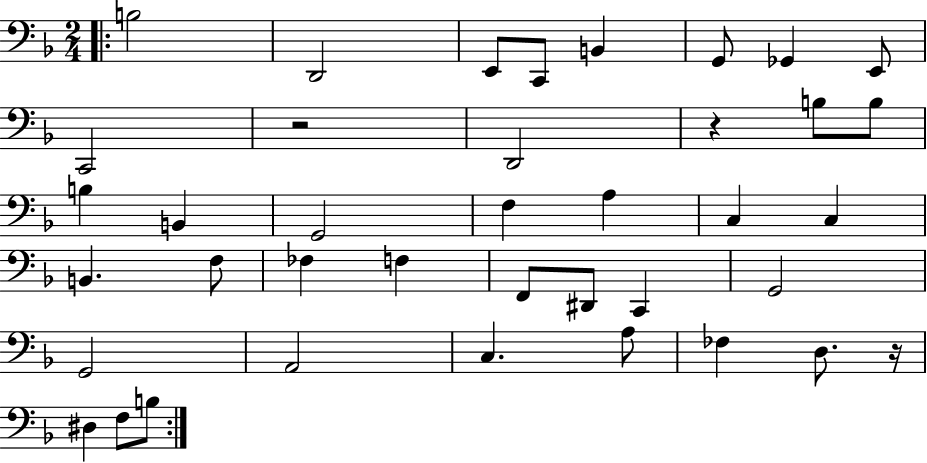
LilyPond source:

{
  \clef bass
  \numericTimeSignature
  \time 2/4
  \key f \major
  \repeat volta 2 { \bar ".|:" b2 | d,2 | e,8 c,8 b,4 | g,8 ges,4 e,8 | \break c,2 | r2 | d,2 | r4 b8 b8 | \break b4 b,4 | g,2 | f4 a4 | c4 c4 | \break b,4. f8 | fes4 f4 | f,8 dis,8 c,4 | g,2 | \break g,2 | a,2 | c4. a8 | fes4 d8. r16 | \break dis4 f8 b8 | }
}